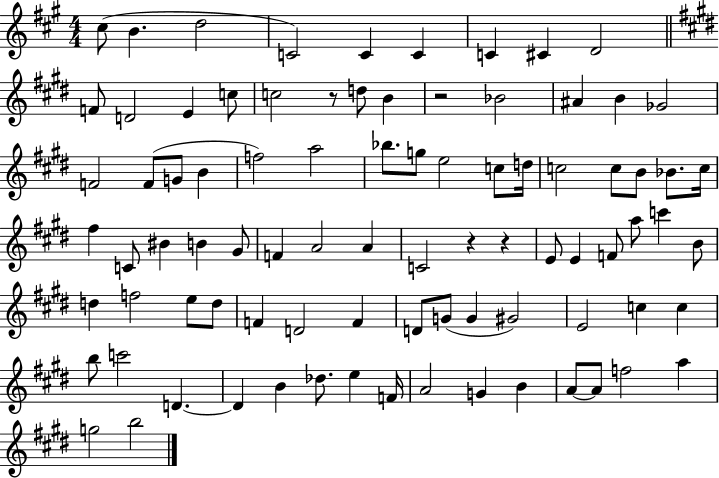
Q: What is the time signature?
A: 4/4